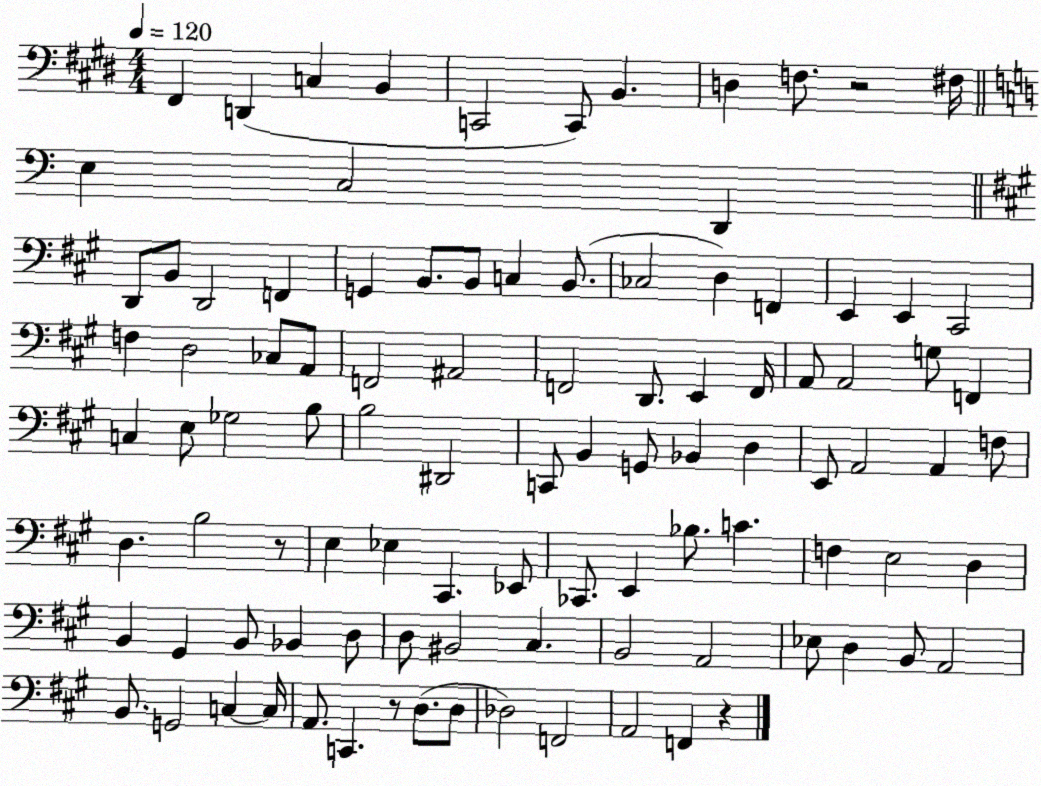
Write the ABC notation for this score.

X:1
T:
M:4/4
L:1/8
Q:1/4=120
K:E clef=bass
F,,2 (=D,,2 =C,2 B,,2 | =C,,4 =C,,) B,,3 | =D,2 =F,3/2 z4 ^F,/2 ||
K:Am clef=bass
E,2 C,4 D,,2 ||
K:A clef=bass
D,, B,, D,,4 =F,,2 | =G,,2 B,,3/2 B,, =C,2 (B,,3/2 | _C,4 D,2) =F,,2 | E,,2 E,,2 C,,4 |
=F,2 D,4 _C, A,, | =F,,4 ^A,,4 | =F,,4 D,,3/2 E,,2 =F,,/2 | A,, A,,4 =G, =F,,2 |
=C,2 E, _G,4 B, | B,4 ^D,,4 | =C,, B,,2 =G,, _B,,2 D,2 | E,, A,,4 A,,2 =F, |
D,3 B,4 z | E,2 _E,2 C,,3 _E,, | _C,,3/2 E,,2 _B,3/2 =C3 | =F,2 E,4 D,2 |
B,,2 G,,2 B,, _B,,2 D, | D, ^B,,4 C,3 | B,,4 A,,4 | _E, D,2 B,, A,,4 |
B,,3/2 =G,,4 =C,2- =C,/2 | A,,3/2 =C,,3 z (D,3/2 D, | _D,4) =F,,4 | A,,4 =F,,2 z2 |]